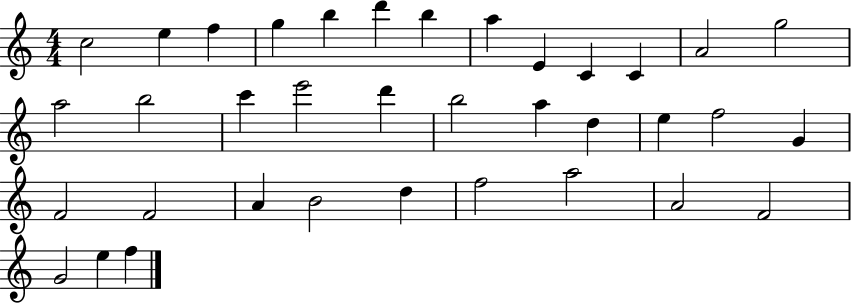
{
  \clef treble
  \numericTimeSignature
  \time 4/4
  \key c \major
  c''2 e''4 f''4 | g''4 b''4 d'''4 b''4 | a''4 e'4 c'4 c'4 | a'2 g''2 | \break a''2 b''2 | c'''4 e'''2 d'''4 | b''2 a''4 d''4 | e''4 f''2 g'4 | \break f'2 f'2 | a'4 b'2 d''4 | f''2 a''2 | a'2 f'2 | \break g'2 e''4 f''4 | \bar "|."
}